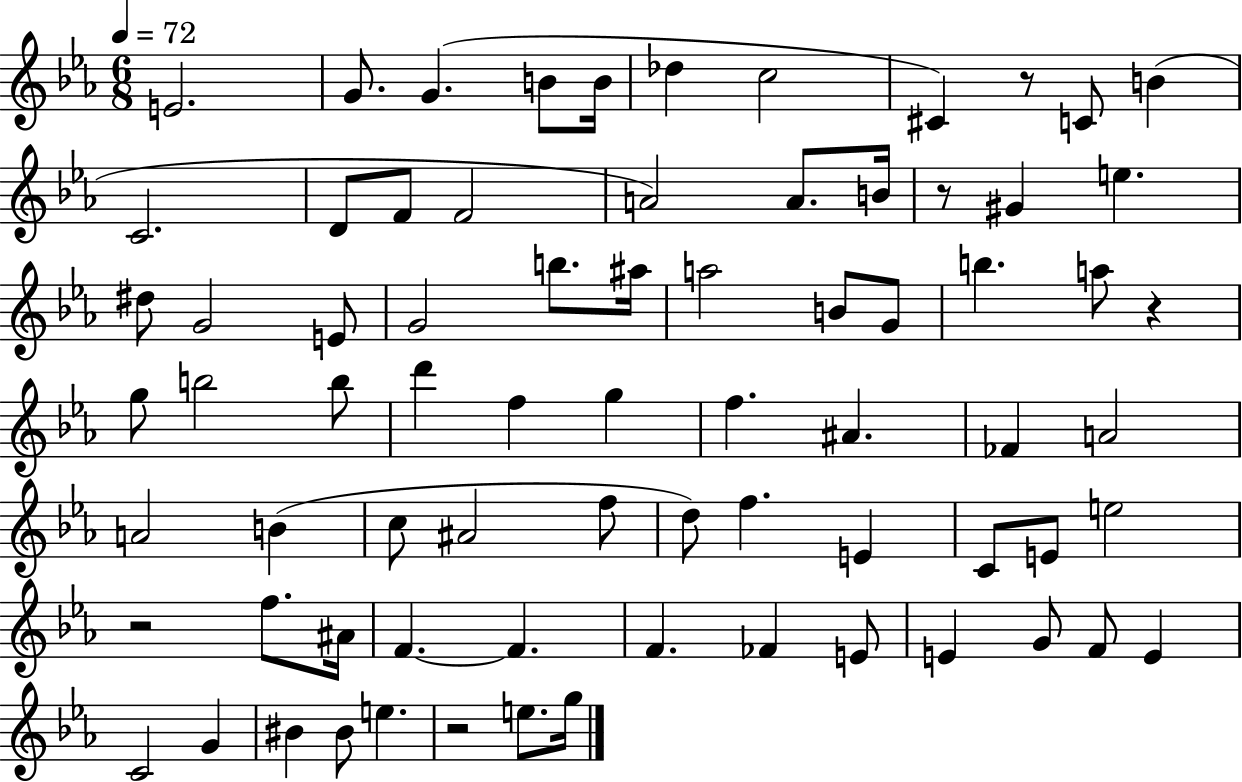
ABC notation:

X:1
T:
M:6/8
L:1/8
Q:1/4=72
K:Eb
=E6 | G3/2 (G3 =B =B/2 | _d2 c4 | ^C2) z =C (=B2 |
C6 | D F F4 | =A4) =A3/2 =B/2 | z ^G2 =e3 |
^d G4 =E | G4 =b3/2 ^a/2 | =a4 =B G | =b3 =a z2 |
g =b4 =b | d'2 f2 g2 | f3 ^A3 | _F2 =A4 |
=A4 (=B2 | c ^A4 f | d) f3 =E2 | C =E =e4 |
z4 f3/2 ^A/2 | F3- F3 | F3 _F2 =E | =E2 G F =E2 |
C4 G2 | ^B2 ^B =e3 | z4 =e3/2 g/2 |]